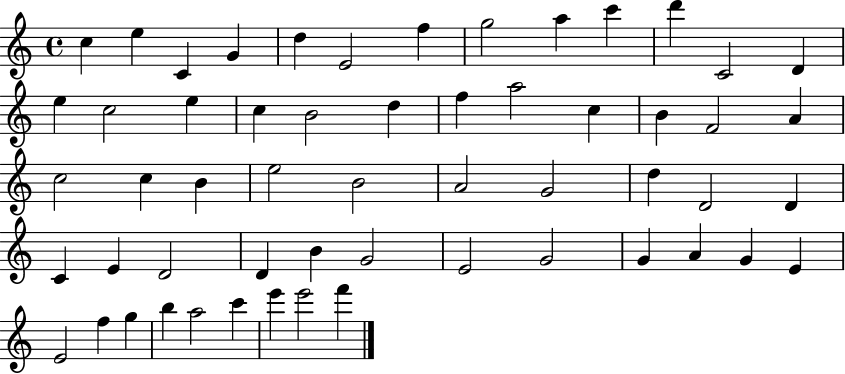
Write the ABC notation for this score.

X:1
T:
M:C
L:1/8
K:C
c2 e2 C2 G2 | d2 E4 f2 | g4 a2 c'2 | d'2 C4 D2 |
e2 c4 e2 | c2 B4 d2 | f2 a4 c2 | B2 F4 A2 |
c4 c2 B2 | e4 B4 | A4 G4 | d2 D4 D2 |
C2 E2 D4 | D2 B2 G4 | E4 G4 | G2 A2 G2 E2 |
E4 f2 g2 | b2 a4 c'2 | e'2 e'4 f'2 |]